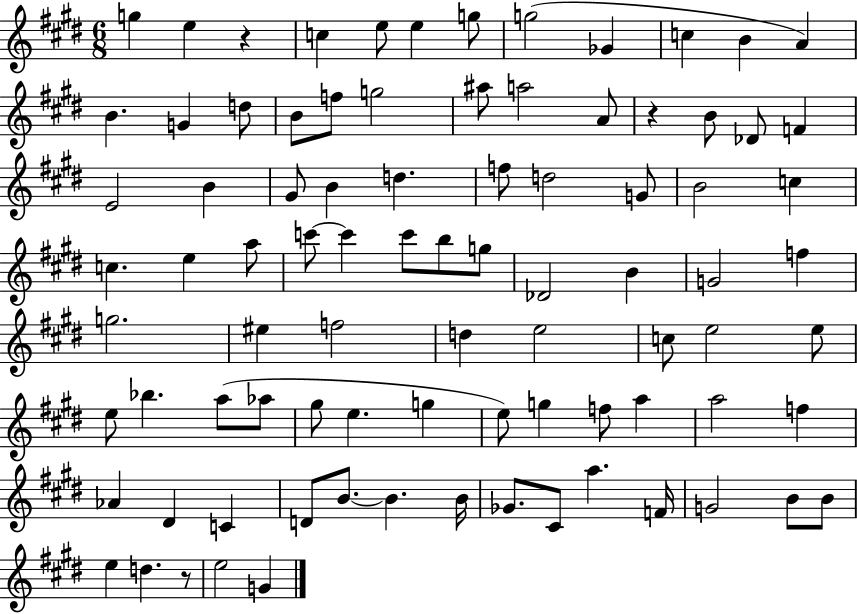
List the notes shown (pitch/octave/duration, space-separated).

G5/q E5/q R/q C5/q E5/e E5/q G5/e G5/h Gb4/q C5/q B4/q A4/q B4/q. G4/q D5/e B4/e F5/e G5/h A#5/e A5/h A4/e R/q B4/e Db4/e F4/q E4/h B4/q G#4/e B4/q D5/q. F5/e D5/h G4/e B4/h C5/q C5/q. E5/q A5/e C6/e C6/q C6/e B5/e G5/e Db4/h B4/q G4/h F5/q G5/h. E#5/q F5/h D5/q E5/h C5/e E5/h E5/e E5/e Bb5/q. A5/e Ab5/e G#5/e E5/q. G5/q E5/e G5/q F5/e A5/q A5/h F5/q Ab4/q D#4/q C4/q D4/e B4/e. B4/q. B4/s Gb4/e. C#4/e A5/q. F4/s G4/h B4/e B4/e E5/q D5/q. R/e E5/h G4/q